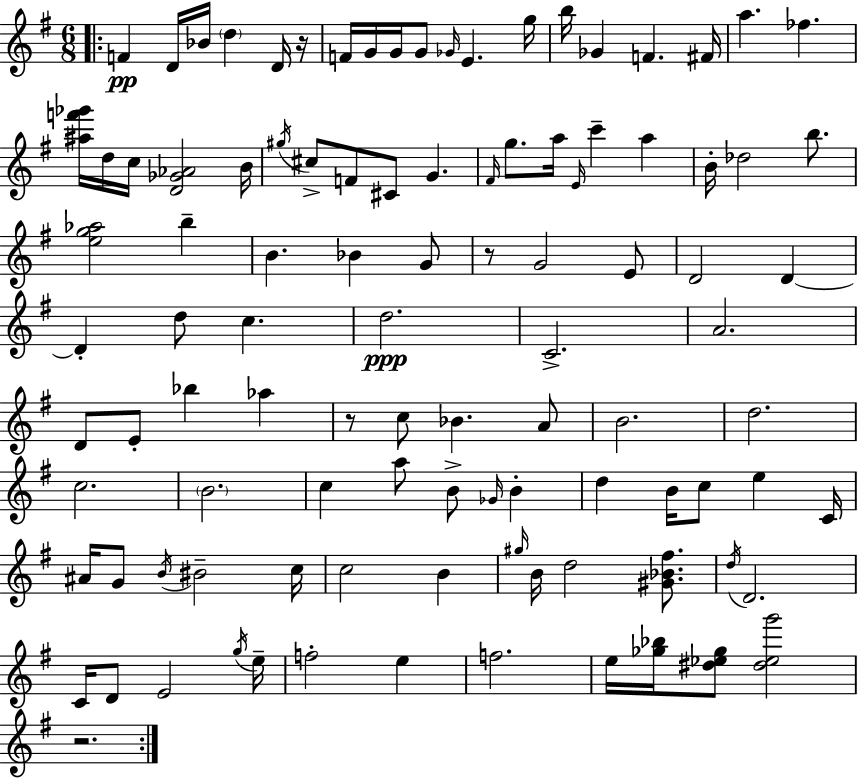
X:1
T:
M:6/8
L:1/8
K:G
|: !pp!=F2 D/2 _B/2 d2 D/2 z/2 | =F/2 G/2 G/2 G {_G/2} E3 =g/2 | b/2 _G2 =F3 ^F/2 | a3 _f3 |
[^a=f'_g']/2 d/2 c/2 [D_G_A]4 B/2 | {/^g/2} !accent!^c =F ^C =G3 | {F/2} g3/2 a/2 {E/2} !tenuto!c'2 a2 | .B/2 _d4 b3/2 |
[eg_a]4 !tenuto!b2 | B3 _B2 G | z G4 E | D4 D2- |
.D2 d c3 | !ppp!d6 | !accent!C6 | A6 |
D .E _b2 _a2 | z c _B3 A | B6 | d6 |
c6 | B6 | c2 a !accent!B {_G/2} .B2 | d2 B/2 c e2 C/2 |
^A/2 G {/B/2} !tenuto!^B4 c/2 | c4 B2 | {^g/2} B/2 d4 [^G_Bf]3/2 | {/d/2} D6 |
C/2 D E4 {/g/2} !tenuto!e/2 | .=f4 e2 | =f6 | e/2 [_g_b]/2 [^d_e_g] [^d_e=g']4 |
z6 :|